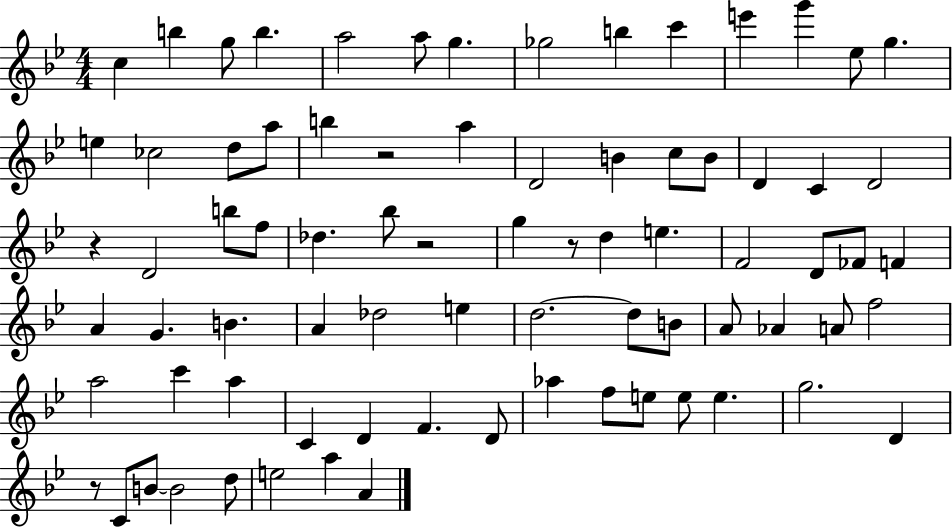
{
  \clef treble
  \numericTimeSignature
  \time 4/4
  \key bes \major
  c''4 b''4 g''8 b''4. | a''2 a''8 g''4. | ges''2 b''4 c'''4 | e'''4 g'''4 ees''8 g''4. | \break e''4 ces''2 d''8 a''8 | b''4 r2 a''4 | d'2 b'4 c''8 b'8 | d'4 c'4 d'2 | \break r4 d'2 b''8 f''8 | des''4. bes''8 r2 | g''4 r8 d''4 e''4. | f'2 d'8 fes'8 f'4 | \break a'4 g'4. b'4. | a'4 des''2 e''4 | d''2.~ d''8 b'8 | a'8 aes'4 a'8 f''2 | \break a''2 c'''4 a''4 | c'4 d'4 f'4. d'8 | aes''4 f''8 e''8 e''8 e''4. | g''2. d'4 | \break r8 c'8 b'8~ b'2 d''8 | e''2 a''4 a'4 | \bar "|."
}